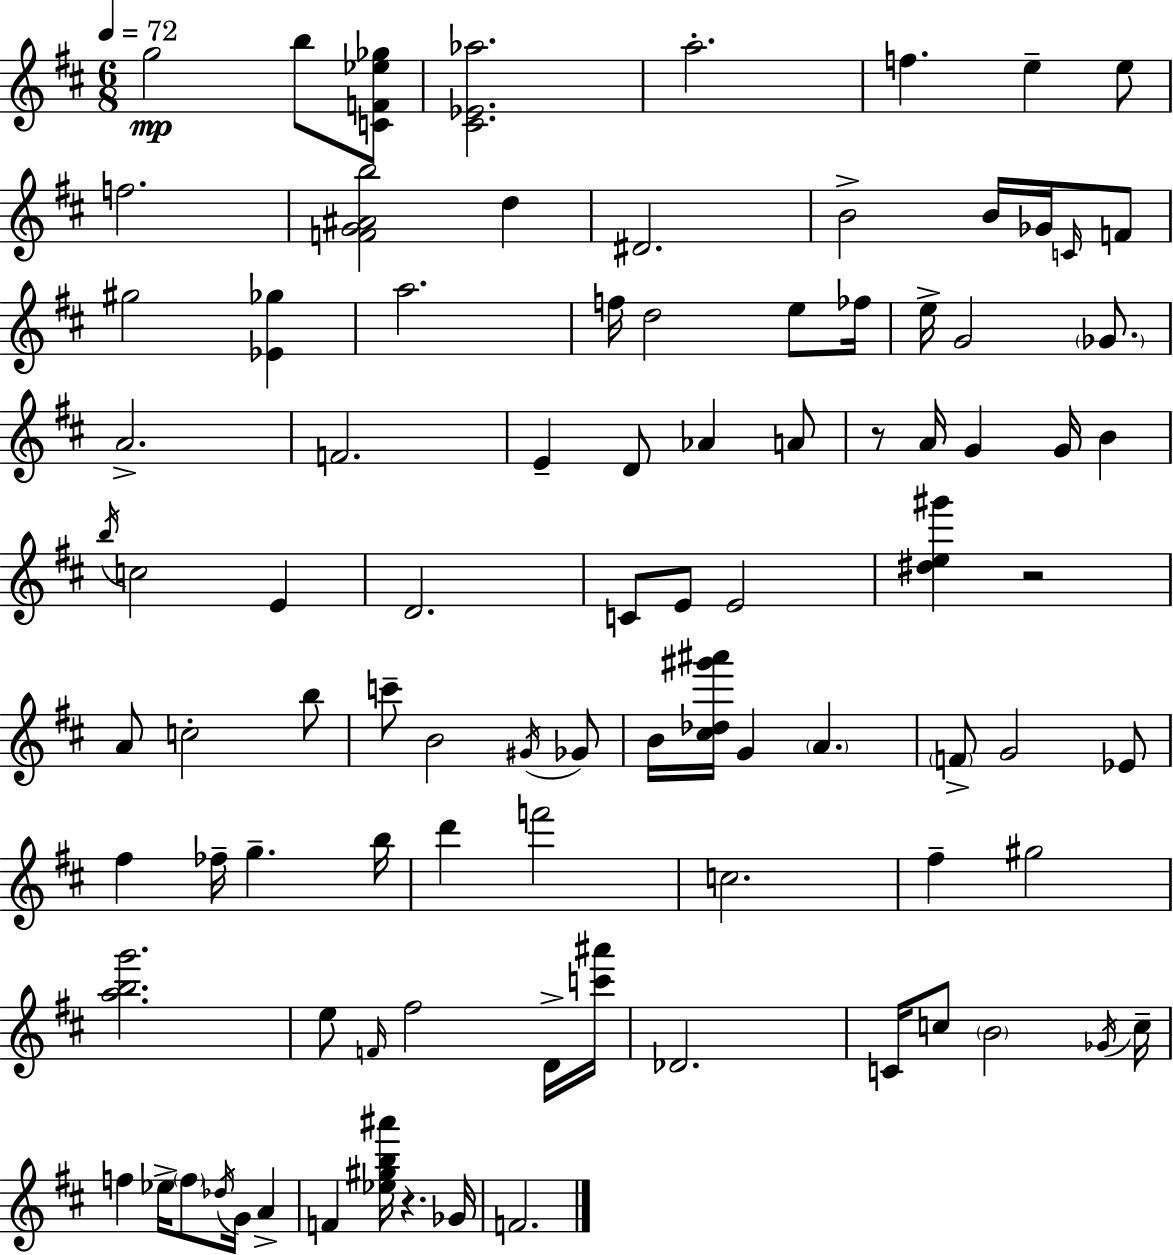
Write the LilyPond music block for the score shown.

{
  \clef treble
  \numericTimeSignature
  \time 6/8
  \key d \major
  \tempo 4 = 72
  g''2\mp b''8 <c' f' ees'' ges''>8 | <cis' ees' aes''>2. | a''2.-. | f''4. e''4-- e''8 | \break f''2. | <f' g' ais' b''>2 d''4 | dis'2. | b'2-> b'16 ges'16 \grace { c'16 } f'8 | \break gis''2 <ees' ges''>4 | a''2. | f''16 d''2 e''8 fes''16 | e''16-> g'2 \parenthesize ges'8. | \break a'2.-> | f'2. | e'4-- d'8 aes'4 a'8 | r8 a'16 g'4 g'16 b'4 | \break \acciaccatura { b''16 } c''2 e'4 | d'2. | c'8 e'8 e'2 | <dis'' e'' gis'''>4 r2 | \break a'8 c''2-. b''8 | c'''8-- b'2 \acciaccatura { gis'16 } ges'8 | b'16 <cis'' des'' gis''' ais'''>16 g'4 \parenthesize a'4. | \parenthesize f'8-> g'2 ees'8 | \break fis''4 fes''16-- g''4.-- b''16 | d'''4 f'''2 | c''2. | fis''4-- gis''2 | \break <a'' b'' g'''>2. | e''8 \grace { f'16 } fis''2 d'16-> <c''' ais'''>16 | des'2. | c'16 c''8 \parenthesize b'2 \acciaccatura { ges'16 } c''16-- | \break f''4 ees''16-> \parenthesize f''8 \acciaccatura { des''16 } g'16 a'4-> | f'4 <ees'' gis'' b'' ais'''>16 r4. ges'16 | f'2. | \bar "|."
}